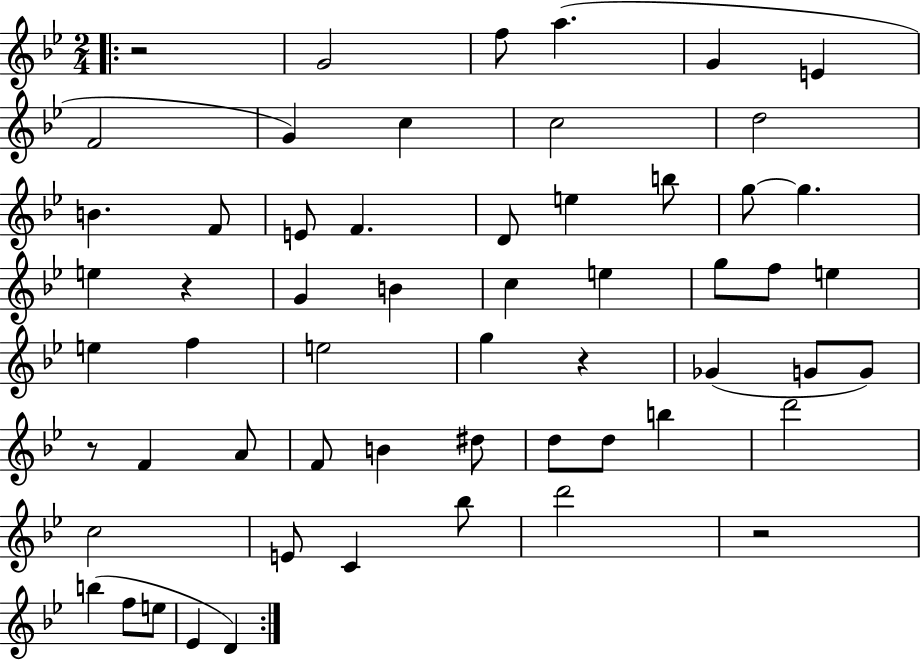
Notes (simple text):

R/h G4/h F5/e A5/q. G4/q E4/q F4/h G4/q C5/q C5/h D5/h B4/q. F4/e E4/e F4/q. D4/e E5/q B5/e G5/e G5/q. E5/q R/q G4/q B4/q C5/q E5/q G5/e F5/e E5/q E5/q F5/q E5/h G5/q R/q Gb4/q G4/e G4/e R/e F4/q A4/e F4/e B4/q D#5/e D5/e D5/e B5/q D6/h C5/h E4/e C4/q Bb5/e D6/h R/h B5/q F5/e E5/e Eb4/q D4/q